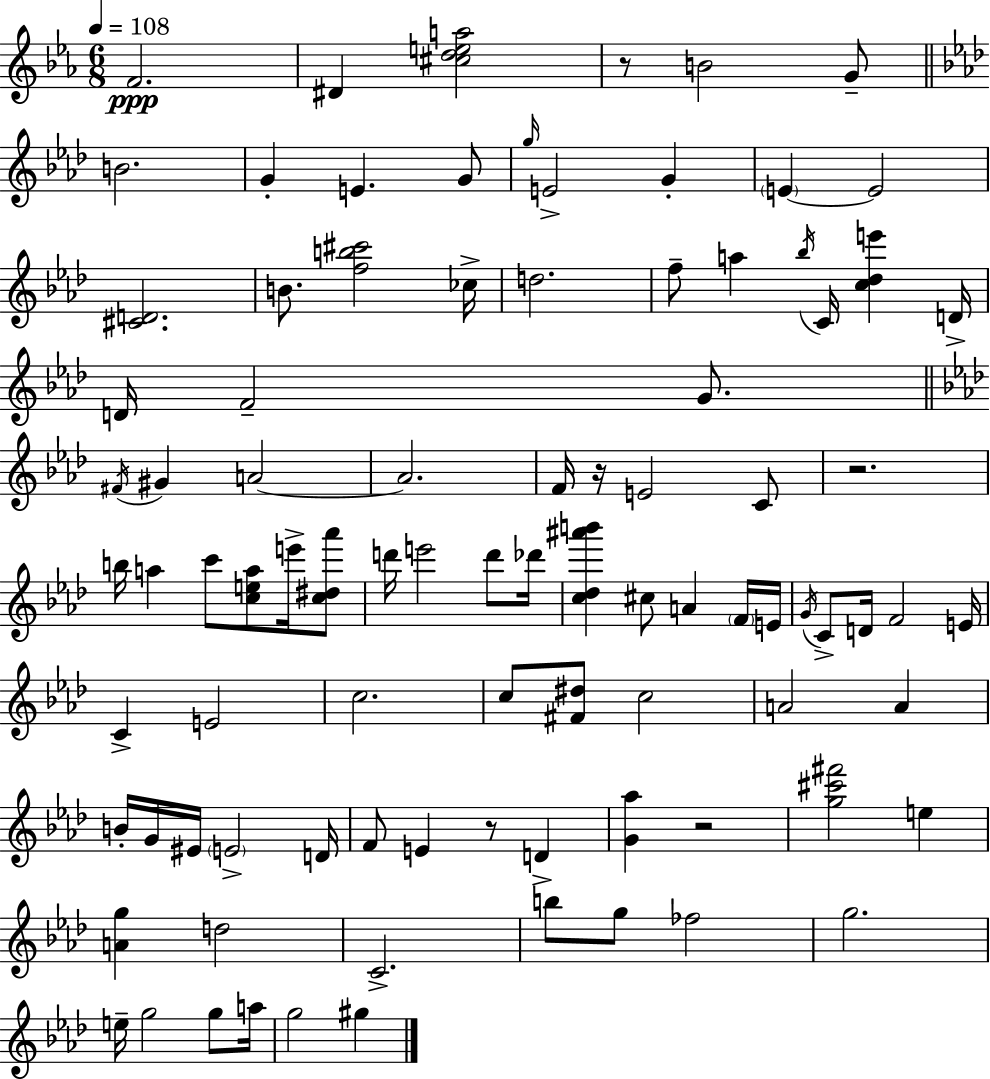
{
  \clef treble
  \numericTimeSignature
  \time 6/8
  \key ees \major
  \tempo 4 = 108
  f'2.\ppp | dis'4 <cis'' d'' e'' a''>2 | r8 b'2 g'8-- | \bar "||" \break \key aes \major b'2. | g'4-. e'4. g'8 | \grace { g''16 } e'2-> g'4-. | \parenthesize e'4~ e'2 | \break <cis' d'>2. | b'8. <f'' b'' cis'''>2 ces''16-> | d''2. | f''8-- a''4 \acciaccatura { bes''16 } c'16 <c'' des'' e'''>4 d'16-> | \break d'16 f'2-- g'8. | \bar "||" \break \key aes \major \acciaccatura { fis'16 } gis'4 a'2~ | a'2. | f'16 r16 e'2 c'8 | r2. | \break b''16 a''4 c'''8 <c'' e'' a''>8 e'''16-> <c'' dis'' aes'''>8 | d'''16 e'''2 d'''8 des'''16 | <c'' des'' ais''' b'''>4 cis''8 a'4 \parenthesize f'16 e'16 | \acciaccatura { g'16 } c'8-> d'16 f'2 e'16 | \break c'4-> e'2 | c''2. | c''8 <fis' dis''>8 c''2 | a'2 a'4 | \break b'16-. g'16 eis'16 \parenthesize e'2-> d'16 | f'8 e'4 r8 d'4-> | <g' aes''>4 r2 | <g'' cis''' fis'''>2 e''4 | \break <a' g''>4 d''2 | c'2.-> | b''8 g''8 fes''2 | g''2. | \break e''16-- g''2 g''8 a''16 | g''2 gis''4 | \bar "|."
}